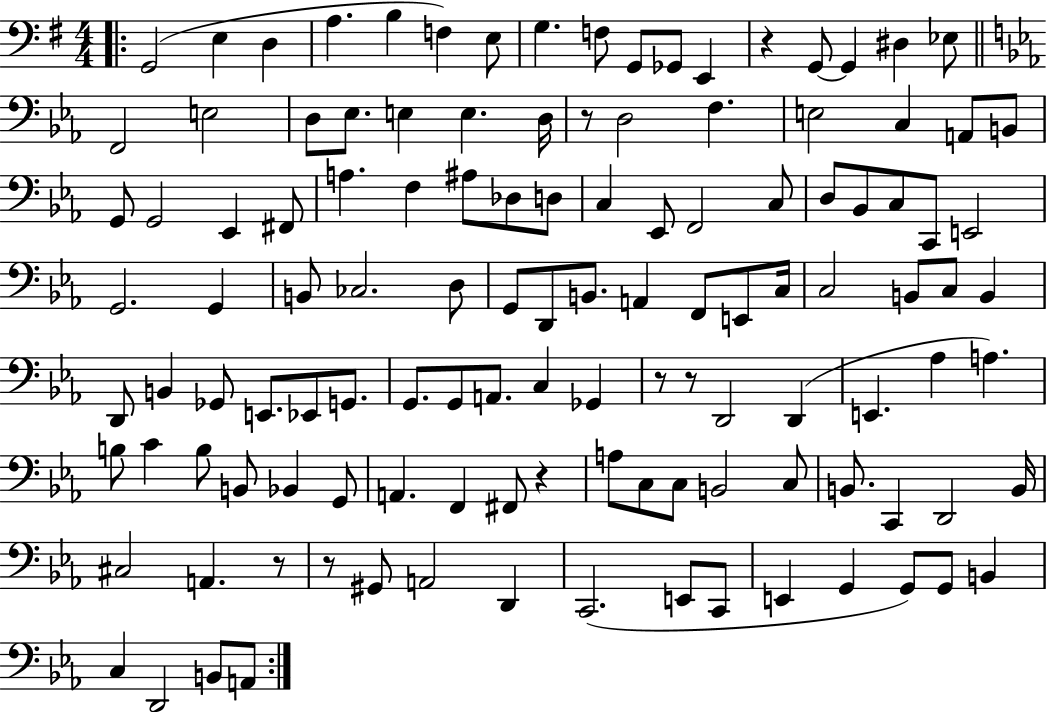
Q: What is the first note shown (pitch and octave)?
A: G2